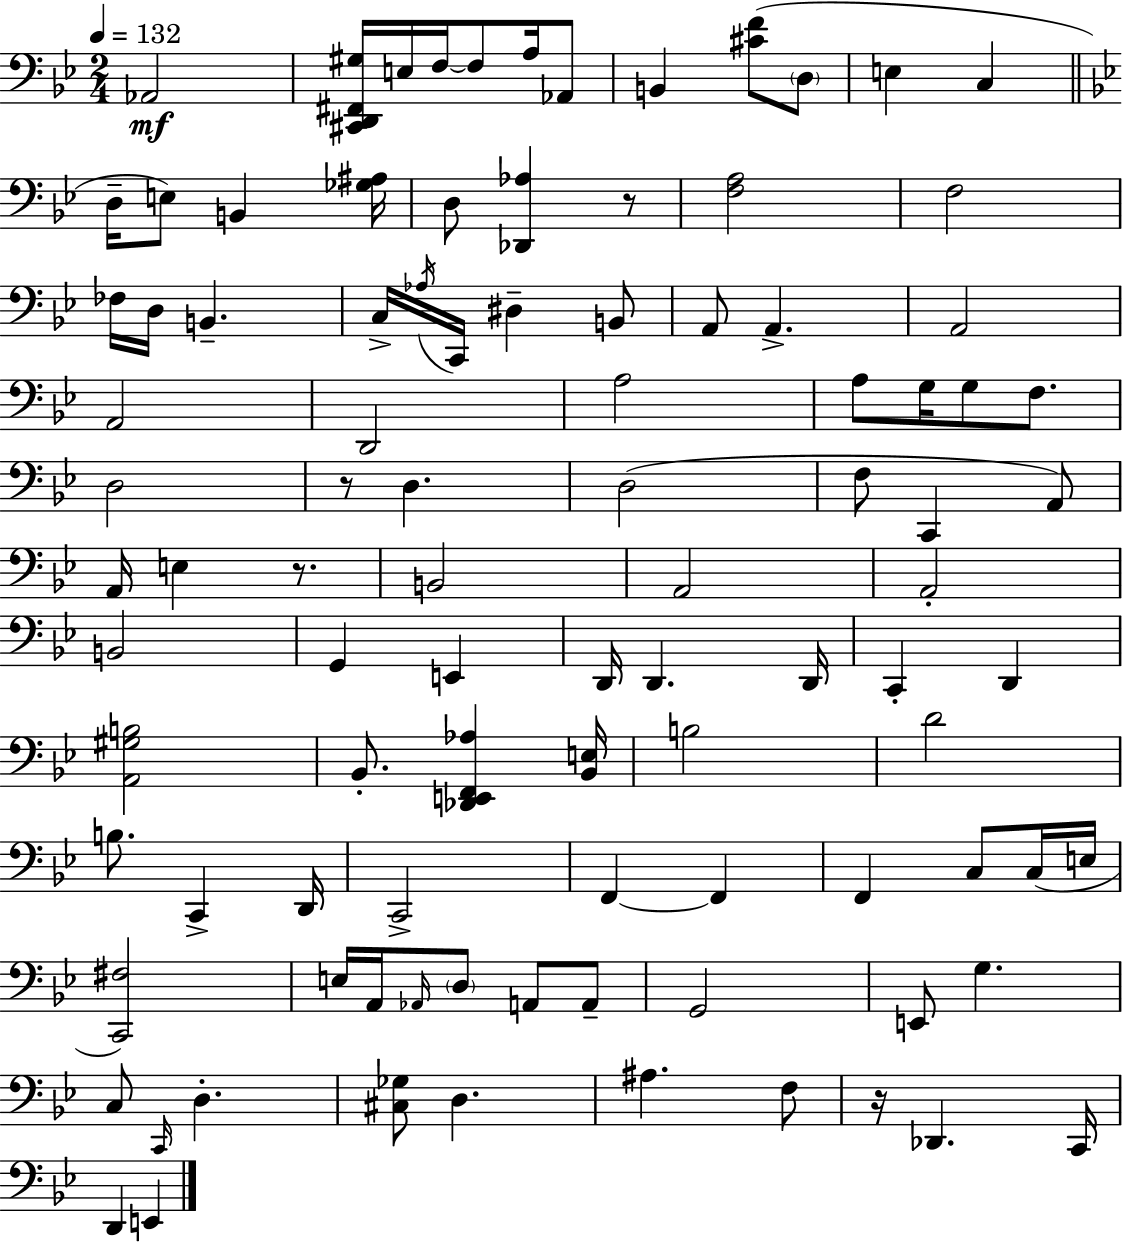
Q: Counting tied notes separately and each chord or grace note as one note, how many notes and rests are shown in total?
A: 98